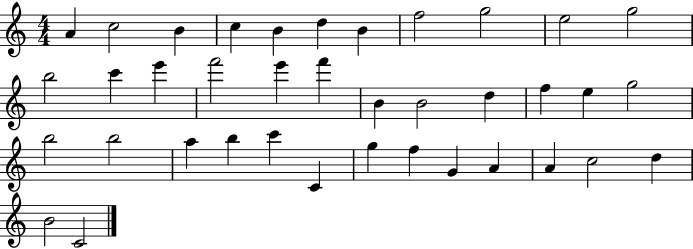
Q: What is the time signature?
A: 4/4